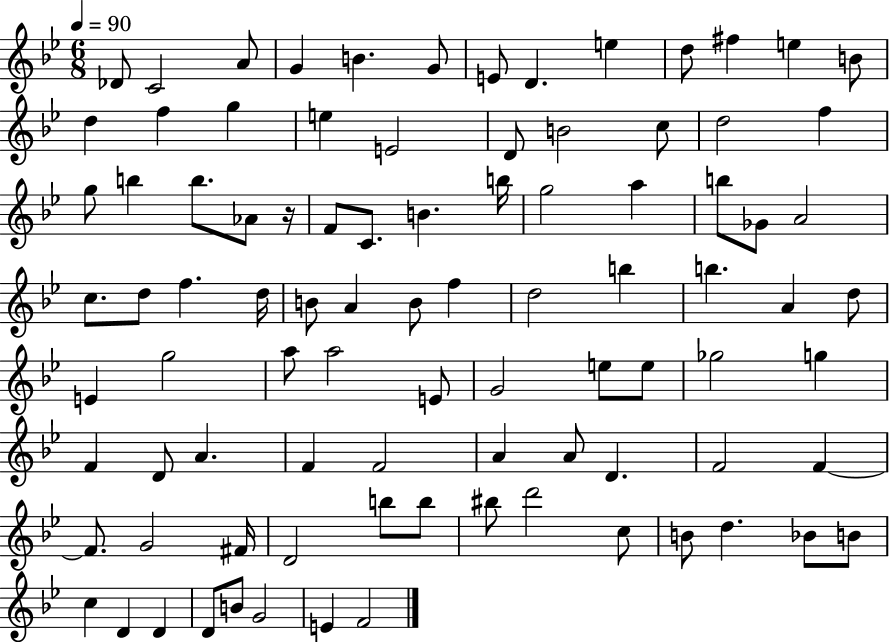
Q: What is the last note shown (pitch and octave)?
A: F4